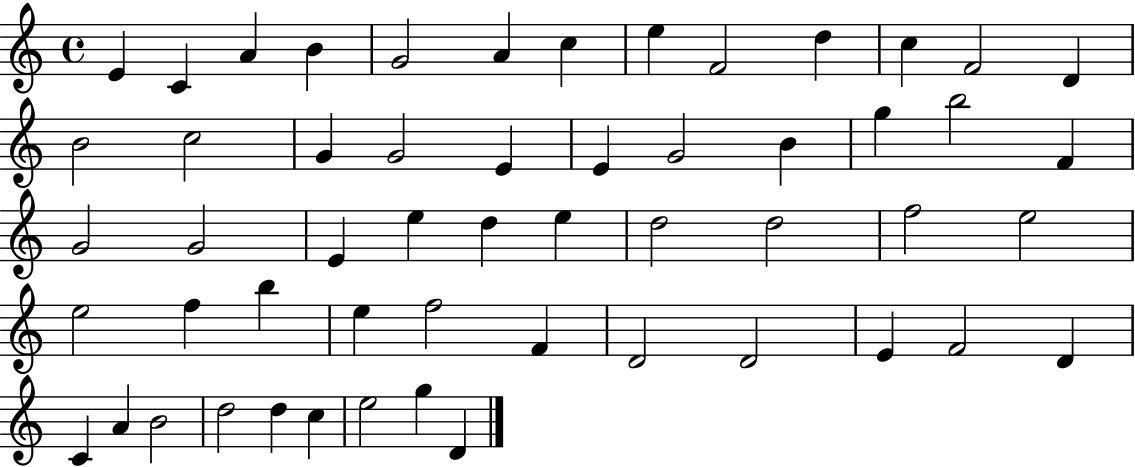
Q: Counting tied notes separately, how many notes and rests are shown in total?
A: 54